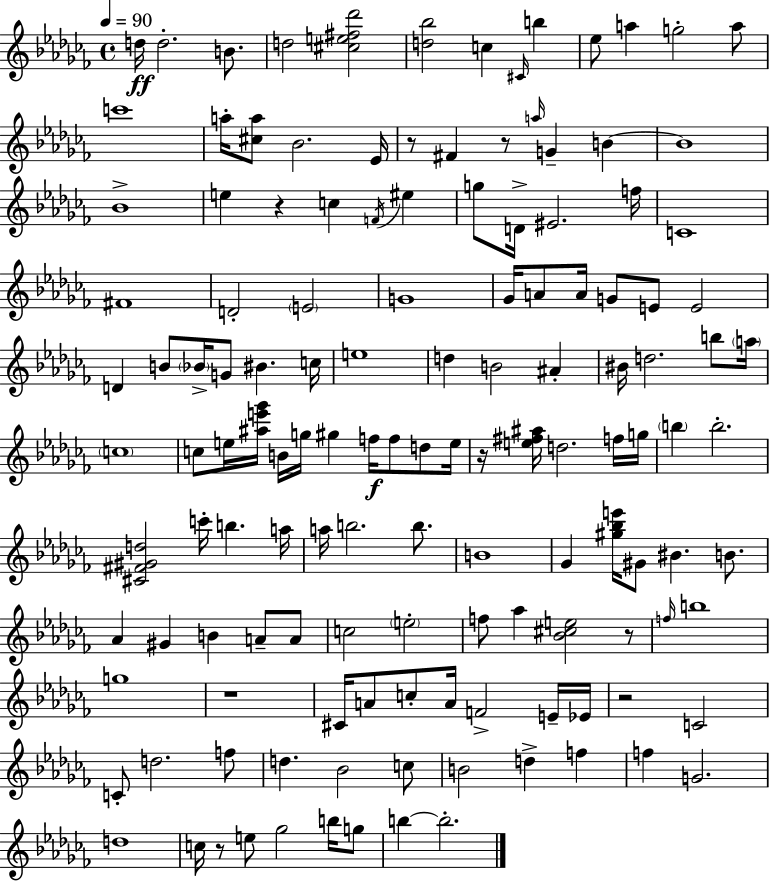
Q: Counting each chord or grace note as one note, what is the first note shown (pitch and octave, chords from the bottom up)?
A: D5